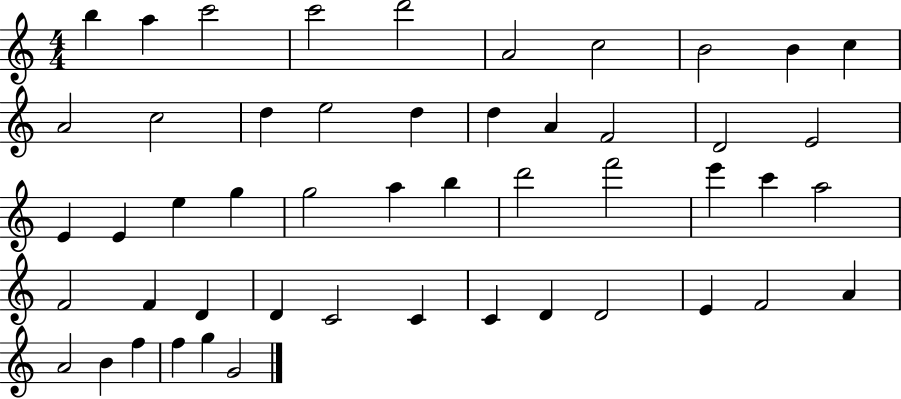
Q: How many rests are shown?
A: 0